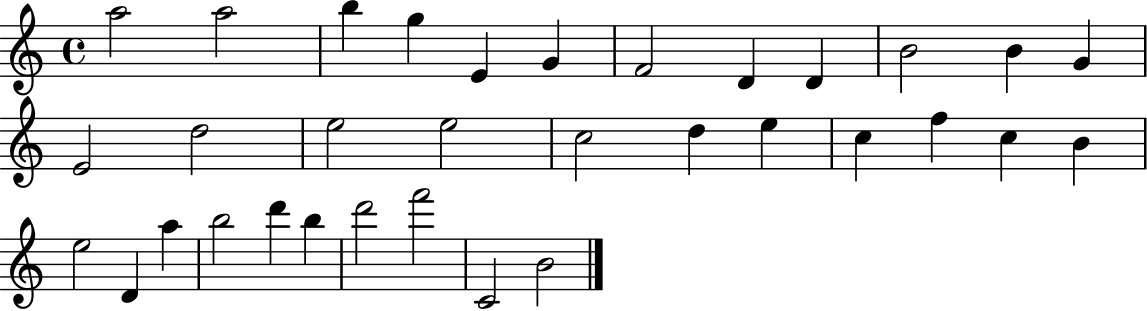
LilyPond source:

{
  \clef treble
  \time 4/4
  \defaultTimeSignature
  \key c \major
  a''2 a''2 | b''4 g''4 e'4 g'4 | f'2 d'4 d'4 | b'2 b'4 g'4 | \break e'2 d''2 | e''2 e''2 | c''2 d''4 e''4 | c''4 f''4 c''4 b'4 | \break e''2 d'4 a''4 | b''2 d'''4 b''4 | d'''2 f'''2 | c'2 b'2 | \break \bar "|."
}